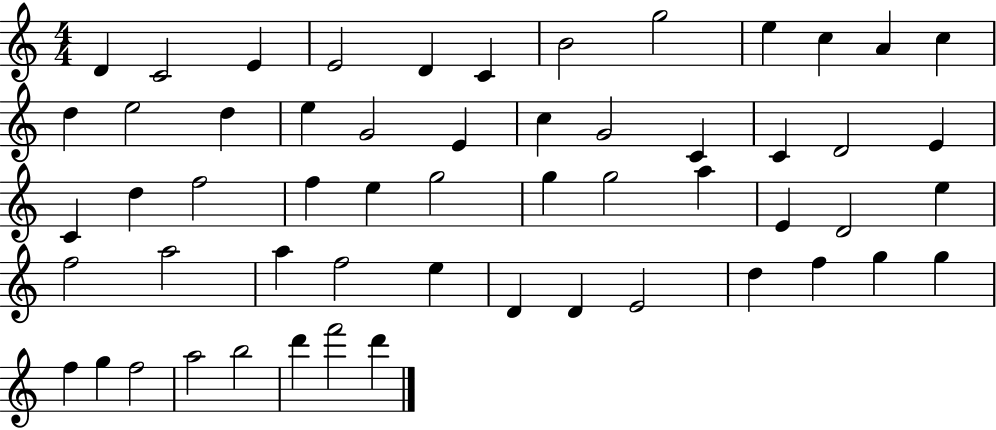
{
  \clef treble
  \numericTimeSignature
  \time 4/4
  \key c \major
  d'4 c'2 e'4 | e'2 d'4 c'4 | b'2 g''2 | e''4 c''4 a'4 c''4 | \break d''4 e''2 d''4 | e''4 g'2 e'4 | c''4 g'2 c'4 | c'4 d'2 e'4 | \break c'4 d''4 f''2 | f''4 e''4 g''2 | g''4 g''2 a''4 | e'4 d'2 e''4 | \break f''2 a''2 | a''4 f''2 e''4 | d'4 d'4 e'2 | d''4 f''4 g''4 g''4 | \break f''4 g''4 f''2 | a''2 b''2 | d'''4 f'''2 d'''4 | \bar "|."
}